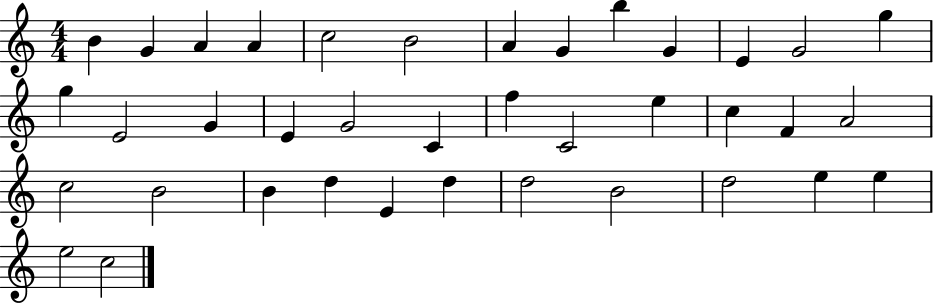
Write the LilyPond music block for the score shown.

{
  \clef treble
  \numericTimeSignature
  \time 4/4
  \key c \major
  b'4 g'4 a'4 a'4 | c''2 b'2 | a'4 g'4 b''4 g'4 | e'4 g'2 g''4 | \break g''4 e'2 g'4 | e'4 g'2 c'4 | f''4 c'2 e''4 | c''4 f'4 a'2 | \break c''2 b'2 | b'4 d''4 e'4 d''4 | d''2 b'2 | d''2 e''4 e''4 | \break e''2 c''2 | \bar "|."
}